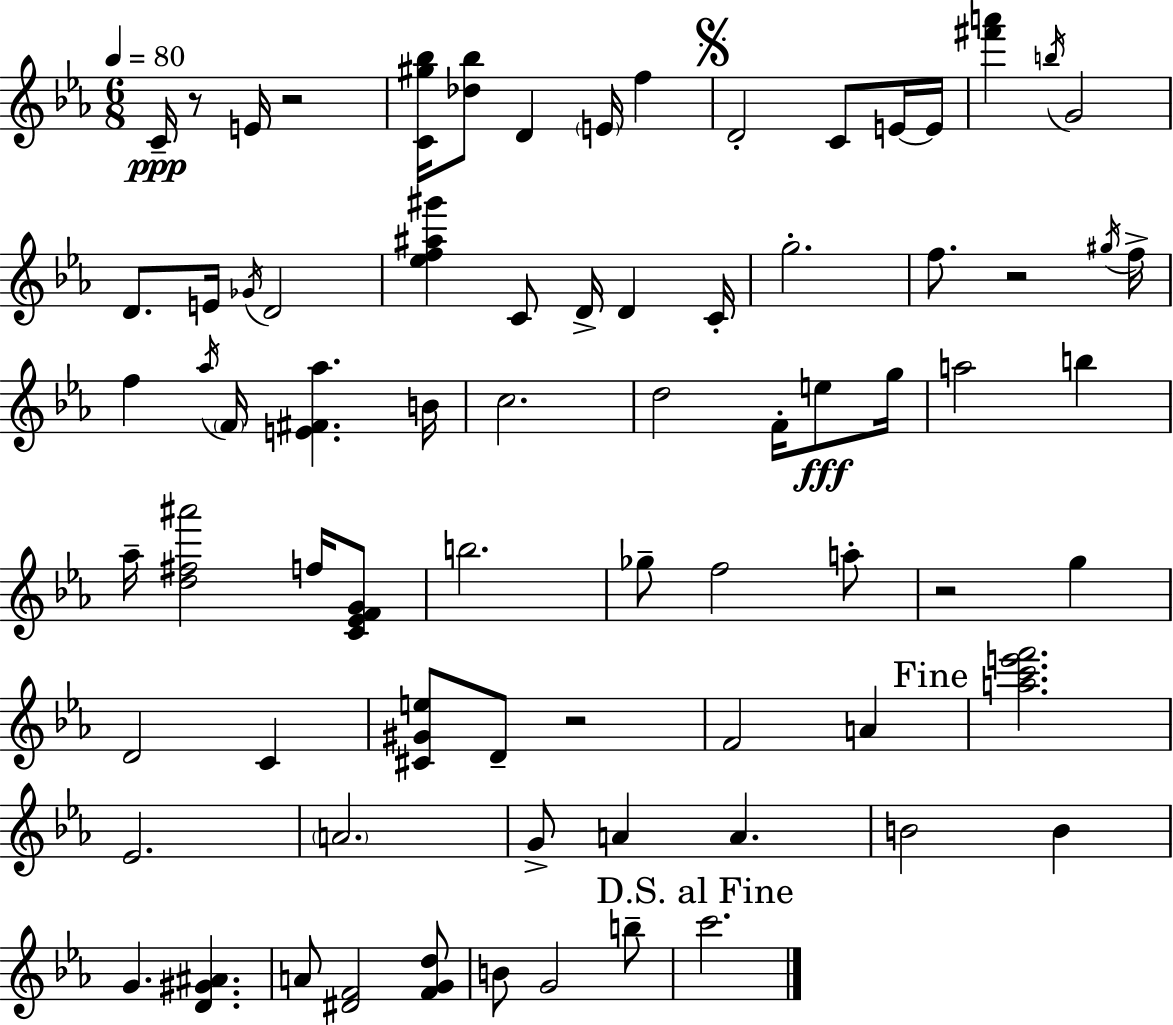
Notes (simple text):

C4/s R/e E4/s R/h [C4,G#5,Bb5]/s [Db5,Bb5]/e D4/q E4/s F5/q D4/h C4/e E4/s E4/s [F#6,A6]/q {B5/s} G4/h D4/e. E4/s {Gb4/s} D4/h [Eb5,F5,A#5,G#6]/q C4/e D4/s D4/q C4/s G5/h. F5/e. R/h {G#5/s} F5/s F5/q {Ab5/s} F4/s [E4,F#4,Ab5]/q. B4/s C5/h. D5/h F4/s E5/e G5/s A5/h B5/q Ab5/s [D5,F#5,A#6]/h F5/s [C4,Eb4,F4,G4]/e B5/h. Gb5/e F5/h A5/e R/h G5/q D4/h C4/q [C#4,G#4,E5]/e D4/e R/h F4/h A4/q [A5,C6,E6,F6]/h. Eb4/h. A4/h. G4/e A4/q A4/q. B4/h B4/q G4/q. [D4,G#4,A#4]/q. A4/e [D#4,F4]/h [F4,G4,D5]/e B4/e G4/h B5/e C6/h.